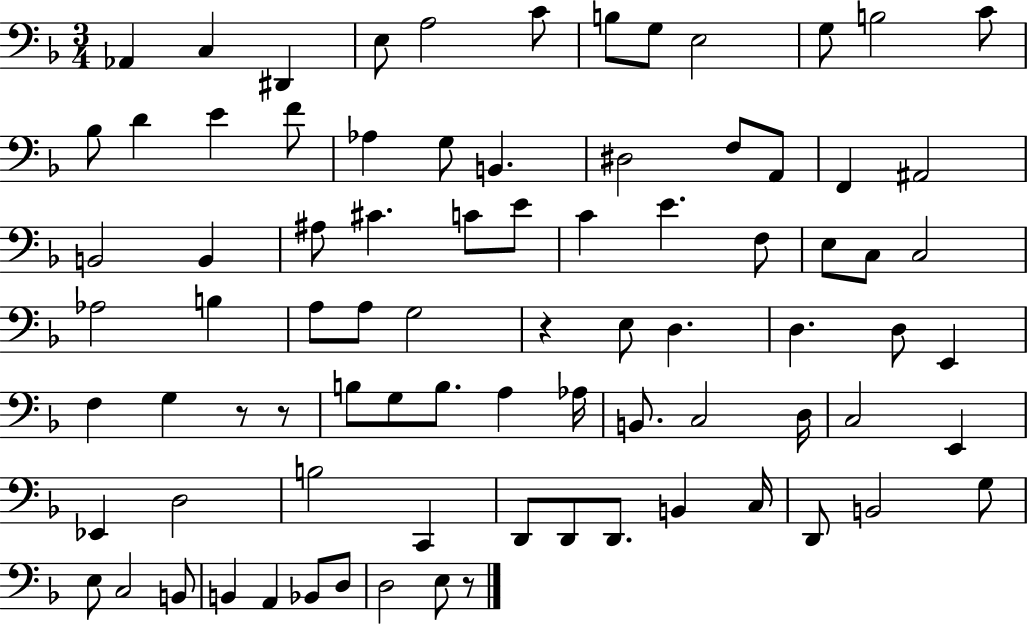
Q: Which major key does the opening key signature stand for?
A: F major